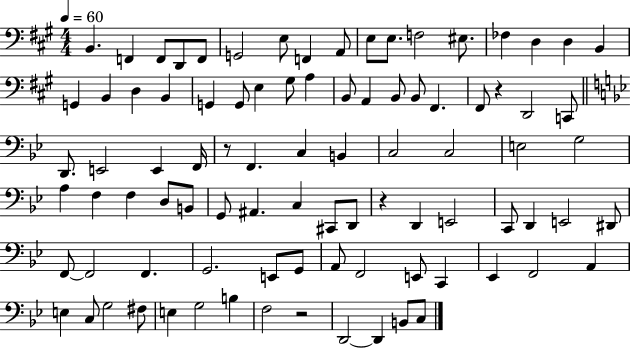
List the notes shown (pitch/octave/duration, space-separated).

B2/q. F2/q F2/e D2/e F2/e G2/h E3/e F2/q A2/e E3/e E3/e. F3/h E#3/e. Fb3/q D3/q D3/q B2/q G2/q B2/q D3/q B2/q G2/q G2/e E3/q G#3/e A3/q B2/e A2/q B2/e B2/e F#2/q. F#2/e R/q D2/h C2/e D2/e. E2/h E2/q F2/s R/e F2/q. C3/q B2/q C3/h C3/h E3/h G3/h A3/q F3/q F3/q D3/e B2/e G2/e A#2/q. C3/q C#2/e D2/e R/q D2/q E2/h C2/e D2/q E2/h D#2/e F2/e F2/h F2/q. G2/h. E2/e G2/e A2/e F2/h E2/e C2/q Eb2/q F2/h A2/q E3/q C3/e G3/h F#3/e E3/q G3/h B3/q F3/h R/h D2/h D2/q B2/e C3/e